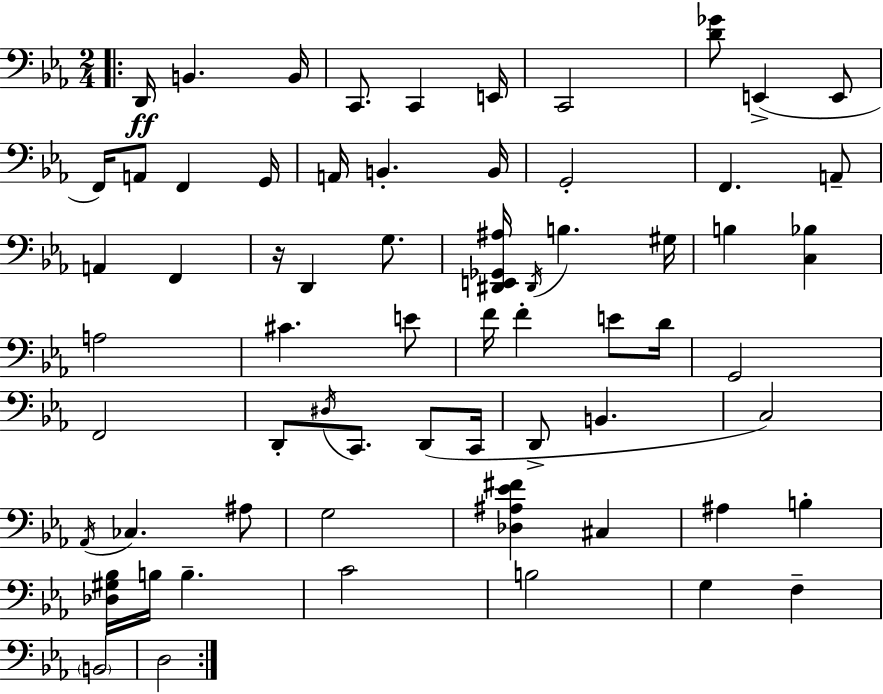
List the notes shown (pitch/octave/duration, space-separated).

D2/s B2/q. B2/s C2/e. C2/q E2/s C2/h [D4,Gb4]/e E2/q E2/e F2/s A2/e F2/q G2/s A2/s B2/q. B2/s G2/h F2/q. A2/e A2/q F2/q R/s D2/q G3/e. [D#2,E2,Gb2,A#3]/s {D#2/s} B3/q. G#3/s B3/q [C3,Bb3]/q A3/h C#4/q. E4/e F4/s F4/q E4/e D4/s G2/h F2/h D2/e {D#3/s} C2/e. D2/e C2/s D2/e B2/q. C3/h {Ab2/s} Cb3/q. A#3/e G3/h [Db3,A#3,Eb4,F#4]/q C#3/q A#3/q B3/q [Db3,G#3,Bb3]/s B3/s B3/q. C4/h B3/h G3/q F3/q B2/h D3/h